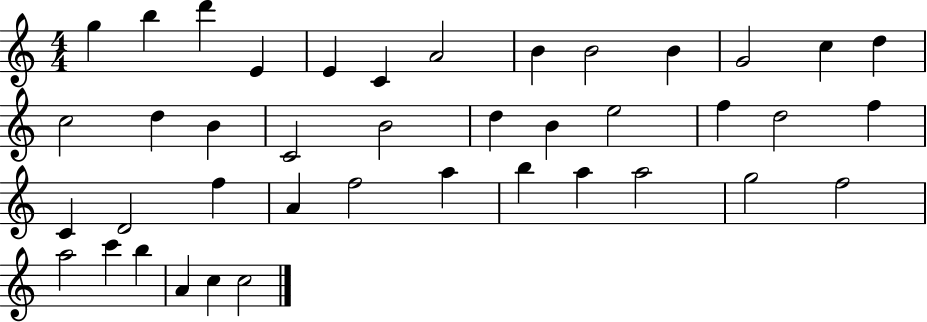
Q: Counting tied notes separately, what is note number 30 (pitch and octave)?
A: A5